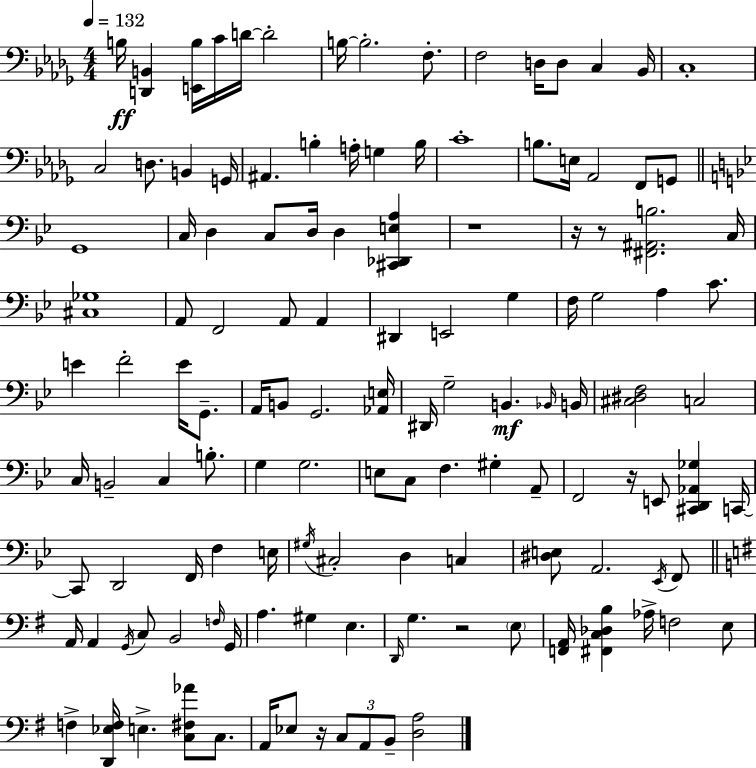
{
  \clef bass
  \numericTimeSignature
  \time 4/4
  \key bes \minor
  \tempo 4 = 132
  b16\ff <d, b,>4 <e, b>16 c'16 d'16~ d'2-. | b16~ b2.-. f8.-. | f2 d16 d8 c4 bes,16 | c1-. | \break c2 d8. b,4 g,16 | ais,4. b4-. a16-. g4 b16 | c'1-. | b8. e16 aes,2 f,8 g,8 | \break \bar "||" \break \key bes \major g,1 | c16 d4 c8 d16 d4 <cis, des, e a>4 | r1 | r16 r8 <fis, ais, b>2. c16 | \break <cis ges>1 | a,8 f,2 a,8 a,4 | dis,4 e,2 g4 | f16 g2 a4 c'8. | \break e'4 f'2-. e'16 g,8.-- | a,16 b,8 g,2. <aes, e>16 | dis,16 g2-- b,4.\mf \grace { bes,16 } b,16 | <cis dis f>2 c2 | \break c16 b,2-- c4 b8.-. | g4 g2. | e8 c8 f4. gis4-. a,8-- | f,2 r16 e,8 <cis, d, aes, ges>4 c,16~ | \break c,8 d,2 f,16 f4 e16 | \acciaccatura { gis16 } cis2-. d4 c4 | <dis e>8 a,2. \acciaccatura { ees,16 } f,8 | \bar "||" \break \key e \minor a,16 a,4 \acciaccatura { g,16 } c8 b,2 \grace { f16 } g,16 | a4. gis4 e4. | \grace { d,16 } g4. r2 \parenthesize e8 | <f, a,>16 <fis, c des b>4 aes16-> f2 e8 | \break f4-> <d, ees f>16 e4.-> <c fis aes'>8 c8. | a,16 ees8 r16 \tuplet 3/2 { c8 a,8 b,8-- } <d a>2 | \bar "|."
}